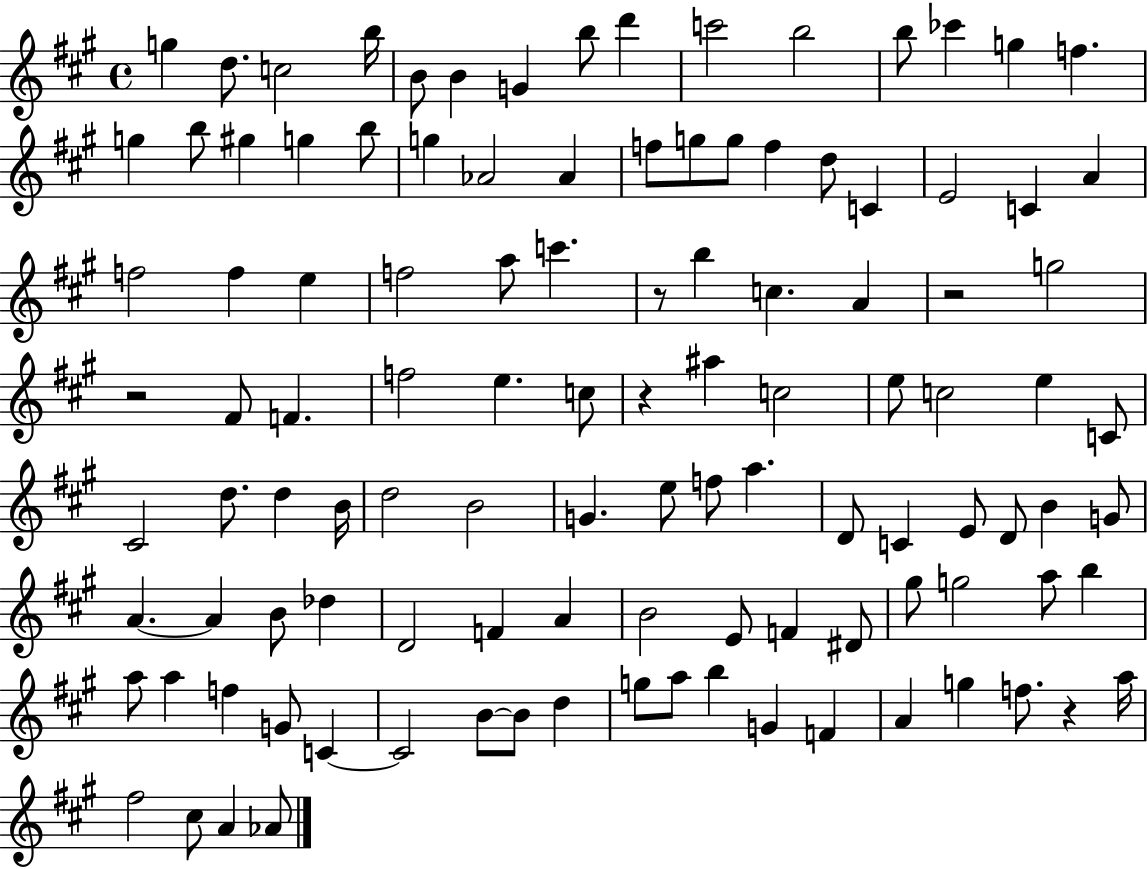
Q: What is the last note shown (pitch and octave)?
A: Ab4